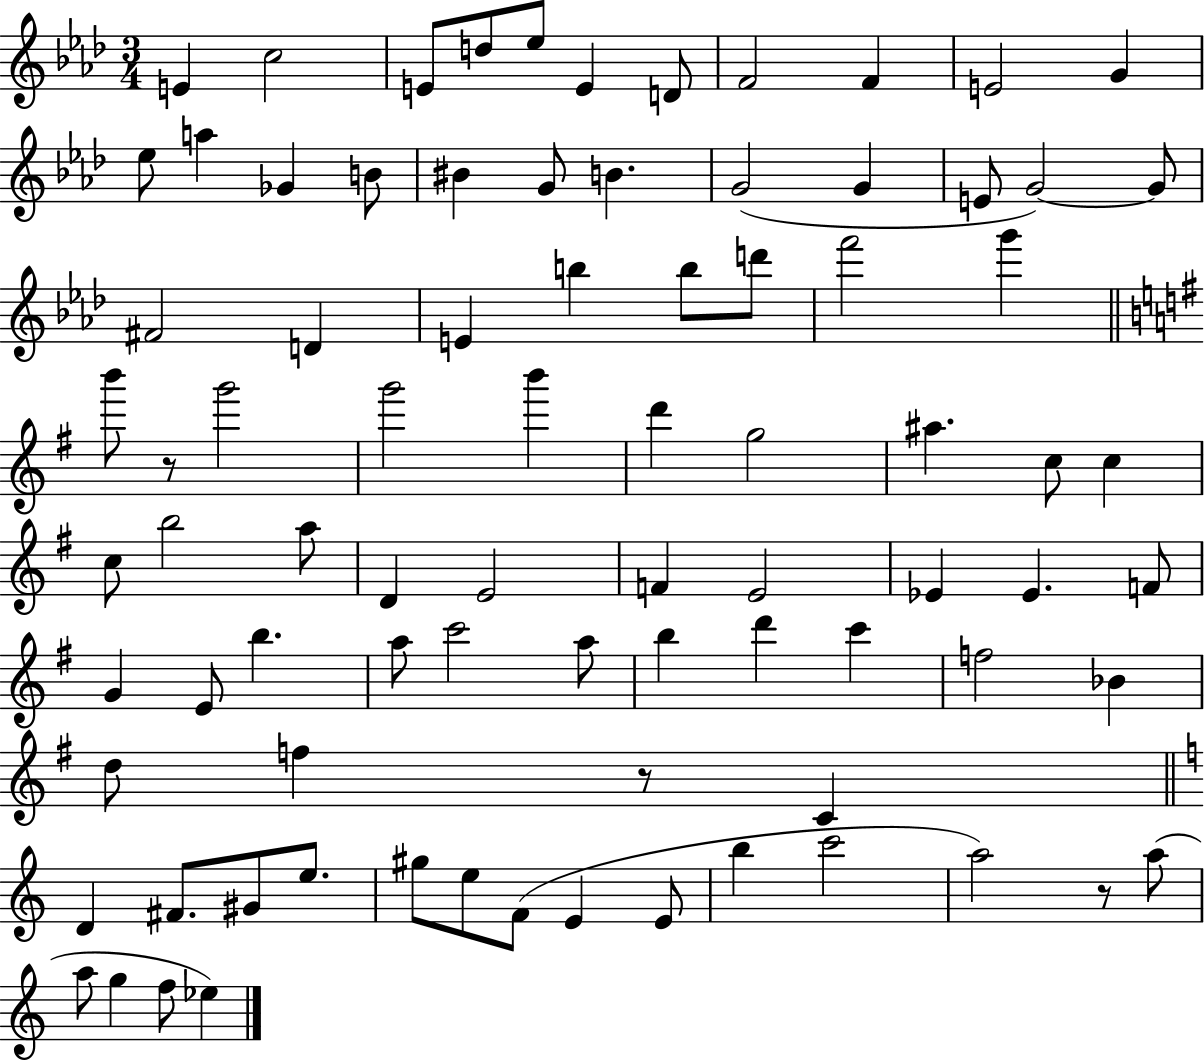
X:1
T:
M:3/4
L:1/8
K:Ab
=E2 c4 | =E =d _e =E2 =D | F4 F2 | =E4 G2 |
e =a2 _G2 =B | ^B2 G =B3 | (G4 G2 | =E G4-) G |
^F4 =D2 | =E2 =b2 =b =d' | f'4 g'2 ||
K:Em
b' z g'4 | g'4 b'2 | d'2 g4 | ^a3 c c2 |
c b4 a | D2 E4 | =F2 E4 | _E2 _E3 =F |
G2 E b3 | a c'4 a | b2 d'2 c'2 | =f4 _B2 |
d =f2 z C2 ||
K:C
D2 ^F3/2 ^G e3/2 | ^g e (F E2 E | b2 c'4 | a4) z (a |
a g2 f _e2) |]